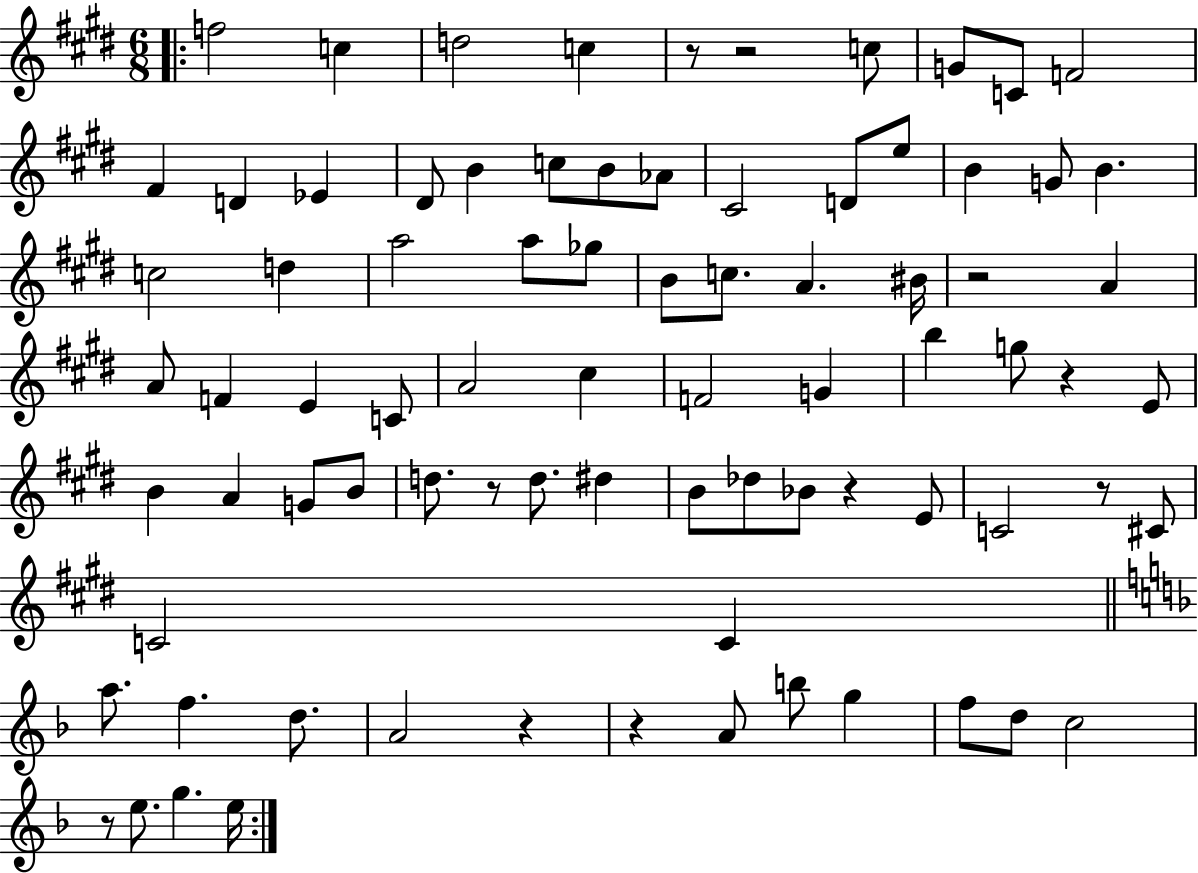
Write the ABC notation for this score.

X:1
T:
M:6/8
L:1/8
K:E
|: =f4 =c2 | =d4 =c2 | z z4 =c | =G =C =F4 |
F2 =D2 _E2 | D B2 =c B _A | C4 =D e | B2 =G B3 |
=c4 =d2 | a4 a _g | B =c3/2 A3 ^B/2 | z4 A2 |
A =F2 E2 =C | A4 c2 | =F4 =G2 | b2 =g z2 E |
B2 A2 =G B | =d3/2 z =d3/2 ^d2 | B _d _B z2 E | =C4 z ^C |
=C4 =C2 ||
K:Dm
a3/2 f3 d3/2 | A4 z2 | z2 A =b g2 | f d c4 |
z e3/2 g3 e/2 :|